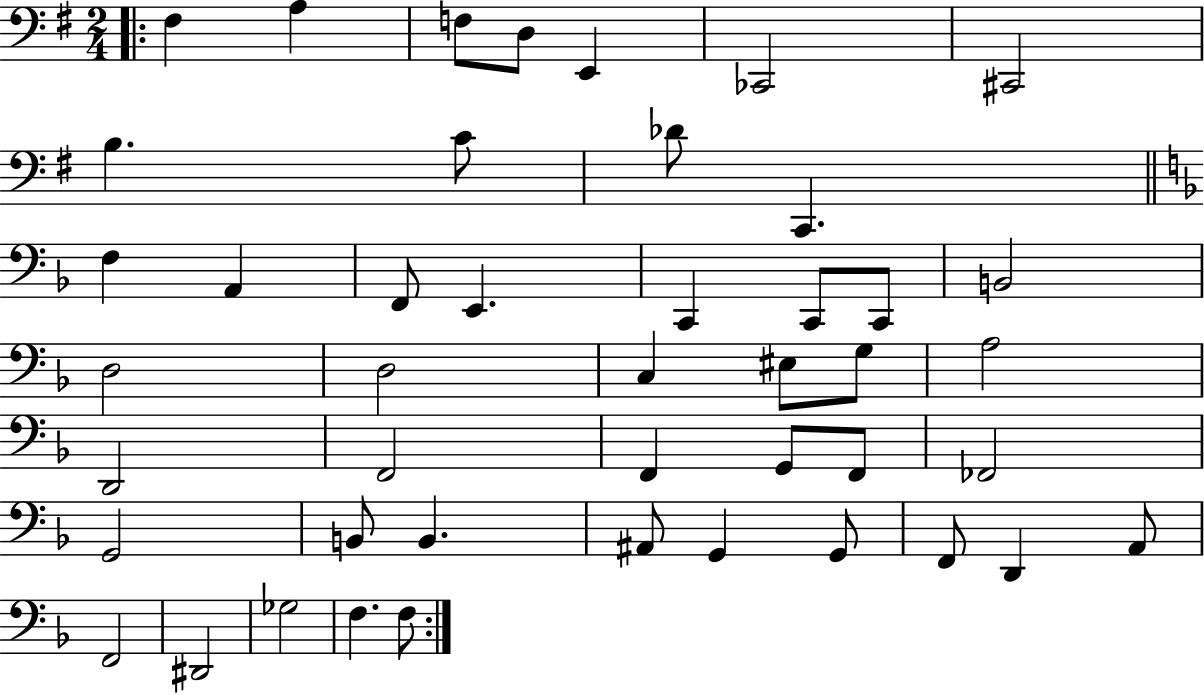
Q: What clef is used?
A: bass